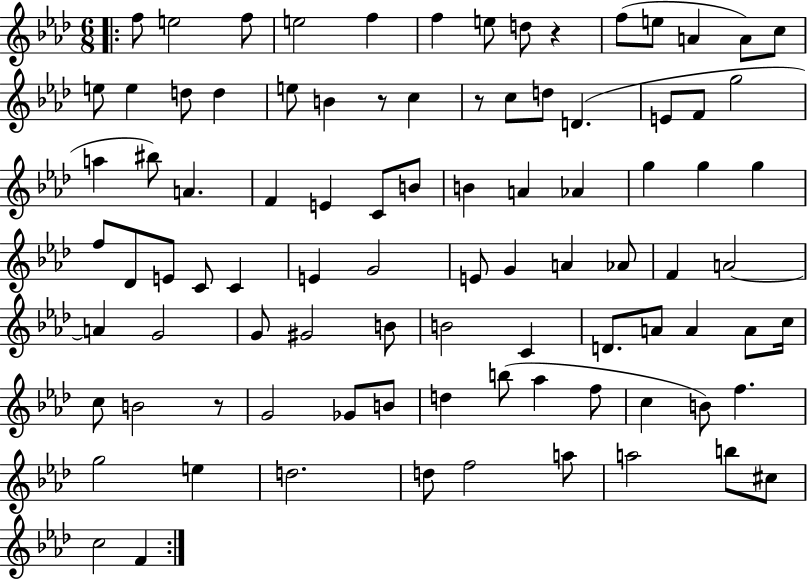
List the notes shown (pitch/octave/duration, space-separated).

F5/e E5/h F5/e E5/h F5/q F5/q E5/e D5/e R/q F5/e E5/e A4/q A4/e C5/e E5/e E5/q D5/e D5/q E5/e B4/q R/e C5/q R/e C5/e D5/e D4/q. E4/e F4/e G5/h A5/q B#5/e A4/q. F4/q E4/q C4/e B4/e B4/q A4/q Ab4/q G5/q G5/q G5/q F5/e Db4/e E4/e C4/e C4/q E4/q G4/h E4/e G4/q A4/q Ab4/e F4/q A4/h A4/q G4/h G4/e G#4/h B4/e B4/h C4/q D4/e. A4/e A4/q A4/e C5/s C5/e B4/h R/e G4/h Gb4/e B4/e D5/q B5/e Ab5/q F5/e C5/q B4/e F5/q. G5/h E5/q D5/h. D5/e F5/h A5/e A5/h B5/e C#5/e C5/h F4/q